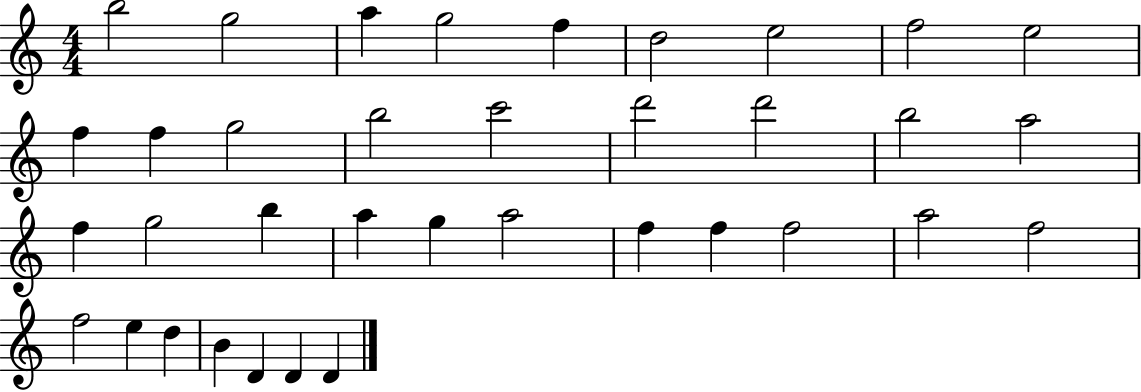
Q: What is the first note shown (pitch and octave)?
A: B5